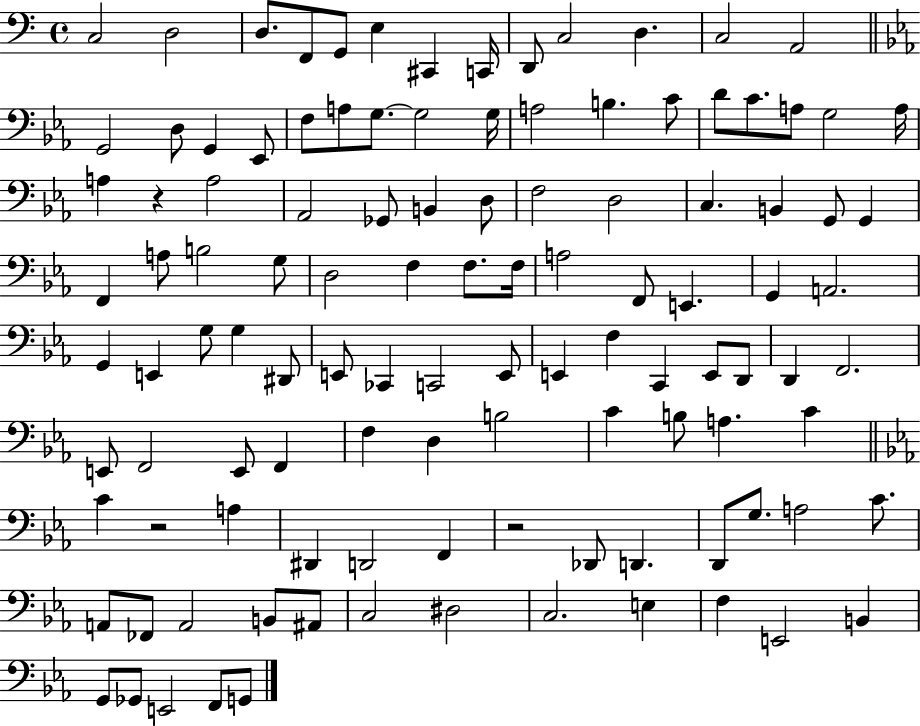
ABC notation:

X:1
T:
M:C
L:1/8
K:C clef=bass
C,4 D,4 | D,3/2 F,, G,, E,2 ^C,,2 =C,,/2 | D,, C,4 D,3 | C,4 A,,4 ||
K:Cm clef=bass
G,,4 D, G,,2 E,, | F, =A, G,3/2- G,4 G,/2 | =A,4 =B,3 C | D C3/2 =A, G,4 =A,/2 |
=A,2 z2 =A,4 | A,,4 _G,, =B,,2 D, | F,4 D,4 | C,3 =B,,2 G,, G,,2 |
F,,2 =A, =B,4 G, | D,4 F,2 F,3/2 F,/2 | =A,4 F,, =E,,3 | G,,2 =A,,6 |
G,,2 =E,,2 G, G,2 ^D,, | =E,, _C,,2 =C,,4 =E,, | =E,,2 F,2 C,,2 =E,, D,, | D,,2 F,,6 |
=E,, F,,4 =E,, F,,2 | F,2 D,2 =B,4 | C2 =B, =A,3 C2 ||
K:Cm clef=bass
C2 z4 =A,2 | ^D,,2 =D,,4 F,,2 | z4 _D,, =D,,3 | D,, G,3/2 =A,4 C3/2 |
=A,, _F,, =A,,4 =B,, ^A,, | C,4 ^D,4 | C,6 =E,2 | F,2 =E,,4 =B,,2 |
G,, _G,, =E,,4 F,, =G,, |]